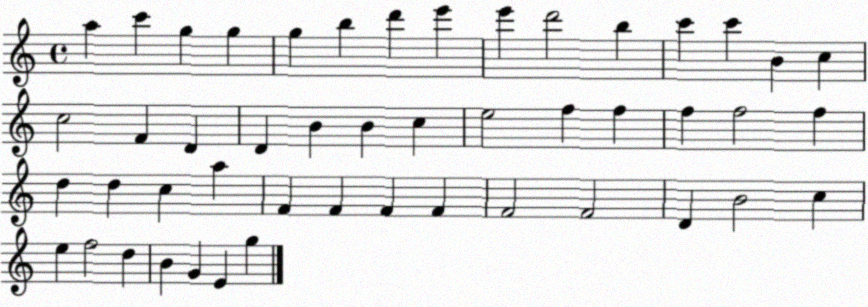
X:1
T:
M:C
L:1/8
K:C
a2 c'2 g2 g2 | g2 b2 d'2 e'2 | e'2 d'4 b2 | c'2 c'2 B2 c2 |
c4 F2 D2 | D2 B2 B2 c2 | e4 f2 f2 | f2 f4 f2 |
d2 d2 c2 a2 | F2 F2 F2 F2 | F4 F4 | D2 B4 c2 |
e2 f4 d2 | B2 G2 E2 g2 |]